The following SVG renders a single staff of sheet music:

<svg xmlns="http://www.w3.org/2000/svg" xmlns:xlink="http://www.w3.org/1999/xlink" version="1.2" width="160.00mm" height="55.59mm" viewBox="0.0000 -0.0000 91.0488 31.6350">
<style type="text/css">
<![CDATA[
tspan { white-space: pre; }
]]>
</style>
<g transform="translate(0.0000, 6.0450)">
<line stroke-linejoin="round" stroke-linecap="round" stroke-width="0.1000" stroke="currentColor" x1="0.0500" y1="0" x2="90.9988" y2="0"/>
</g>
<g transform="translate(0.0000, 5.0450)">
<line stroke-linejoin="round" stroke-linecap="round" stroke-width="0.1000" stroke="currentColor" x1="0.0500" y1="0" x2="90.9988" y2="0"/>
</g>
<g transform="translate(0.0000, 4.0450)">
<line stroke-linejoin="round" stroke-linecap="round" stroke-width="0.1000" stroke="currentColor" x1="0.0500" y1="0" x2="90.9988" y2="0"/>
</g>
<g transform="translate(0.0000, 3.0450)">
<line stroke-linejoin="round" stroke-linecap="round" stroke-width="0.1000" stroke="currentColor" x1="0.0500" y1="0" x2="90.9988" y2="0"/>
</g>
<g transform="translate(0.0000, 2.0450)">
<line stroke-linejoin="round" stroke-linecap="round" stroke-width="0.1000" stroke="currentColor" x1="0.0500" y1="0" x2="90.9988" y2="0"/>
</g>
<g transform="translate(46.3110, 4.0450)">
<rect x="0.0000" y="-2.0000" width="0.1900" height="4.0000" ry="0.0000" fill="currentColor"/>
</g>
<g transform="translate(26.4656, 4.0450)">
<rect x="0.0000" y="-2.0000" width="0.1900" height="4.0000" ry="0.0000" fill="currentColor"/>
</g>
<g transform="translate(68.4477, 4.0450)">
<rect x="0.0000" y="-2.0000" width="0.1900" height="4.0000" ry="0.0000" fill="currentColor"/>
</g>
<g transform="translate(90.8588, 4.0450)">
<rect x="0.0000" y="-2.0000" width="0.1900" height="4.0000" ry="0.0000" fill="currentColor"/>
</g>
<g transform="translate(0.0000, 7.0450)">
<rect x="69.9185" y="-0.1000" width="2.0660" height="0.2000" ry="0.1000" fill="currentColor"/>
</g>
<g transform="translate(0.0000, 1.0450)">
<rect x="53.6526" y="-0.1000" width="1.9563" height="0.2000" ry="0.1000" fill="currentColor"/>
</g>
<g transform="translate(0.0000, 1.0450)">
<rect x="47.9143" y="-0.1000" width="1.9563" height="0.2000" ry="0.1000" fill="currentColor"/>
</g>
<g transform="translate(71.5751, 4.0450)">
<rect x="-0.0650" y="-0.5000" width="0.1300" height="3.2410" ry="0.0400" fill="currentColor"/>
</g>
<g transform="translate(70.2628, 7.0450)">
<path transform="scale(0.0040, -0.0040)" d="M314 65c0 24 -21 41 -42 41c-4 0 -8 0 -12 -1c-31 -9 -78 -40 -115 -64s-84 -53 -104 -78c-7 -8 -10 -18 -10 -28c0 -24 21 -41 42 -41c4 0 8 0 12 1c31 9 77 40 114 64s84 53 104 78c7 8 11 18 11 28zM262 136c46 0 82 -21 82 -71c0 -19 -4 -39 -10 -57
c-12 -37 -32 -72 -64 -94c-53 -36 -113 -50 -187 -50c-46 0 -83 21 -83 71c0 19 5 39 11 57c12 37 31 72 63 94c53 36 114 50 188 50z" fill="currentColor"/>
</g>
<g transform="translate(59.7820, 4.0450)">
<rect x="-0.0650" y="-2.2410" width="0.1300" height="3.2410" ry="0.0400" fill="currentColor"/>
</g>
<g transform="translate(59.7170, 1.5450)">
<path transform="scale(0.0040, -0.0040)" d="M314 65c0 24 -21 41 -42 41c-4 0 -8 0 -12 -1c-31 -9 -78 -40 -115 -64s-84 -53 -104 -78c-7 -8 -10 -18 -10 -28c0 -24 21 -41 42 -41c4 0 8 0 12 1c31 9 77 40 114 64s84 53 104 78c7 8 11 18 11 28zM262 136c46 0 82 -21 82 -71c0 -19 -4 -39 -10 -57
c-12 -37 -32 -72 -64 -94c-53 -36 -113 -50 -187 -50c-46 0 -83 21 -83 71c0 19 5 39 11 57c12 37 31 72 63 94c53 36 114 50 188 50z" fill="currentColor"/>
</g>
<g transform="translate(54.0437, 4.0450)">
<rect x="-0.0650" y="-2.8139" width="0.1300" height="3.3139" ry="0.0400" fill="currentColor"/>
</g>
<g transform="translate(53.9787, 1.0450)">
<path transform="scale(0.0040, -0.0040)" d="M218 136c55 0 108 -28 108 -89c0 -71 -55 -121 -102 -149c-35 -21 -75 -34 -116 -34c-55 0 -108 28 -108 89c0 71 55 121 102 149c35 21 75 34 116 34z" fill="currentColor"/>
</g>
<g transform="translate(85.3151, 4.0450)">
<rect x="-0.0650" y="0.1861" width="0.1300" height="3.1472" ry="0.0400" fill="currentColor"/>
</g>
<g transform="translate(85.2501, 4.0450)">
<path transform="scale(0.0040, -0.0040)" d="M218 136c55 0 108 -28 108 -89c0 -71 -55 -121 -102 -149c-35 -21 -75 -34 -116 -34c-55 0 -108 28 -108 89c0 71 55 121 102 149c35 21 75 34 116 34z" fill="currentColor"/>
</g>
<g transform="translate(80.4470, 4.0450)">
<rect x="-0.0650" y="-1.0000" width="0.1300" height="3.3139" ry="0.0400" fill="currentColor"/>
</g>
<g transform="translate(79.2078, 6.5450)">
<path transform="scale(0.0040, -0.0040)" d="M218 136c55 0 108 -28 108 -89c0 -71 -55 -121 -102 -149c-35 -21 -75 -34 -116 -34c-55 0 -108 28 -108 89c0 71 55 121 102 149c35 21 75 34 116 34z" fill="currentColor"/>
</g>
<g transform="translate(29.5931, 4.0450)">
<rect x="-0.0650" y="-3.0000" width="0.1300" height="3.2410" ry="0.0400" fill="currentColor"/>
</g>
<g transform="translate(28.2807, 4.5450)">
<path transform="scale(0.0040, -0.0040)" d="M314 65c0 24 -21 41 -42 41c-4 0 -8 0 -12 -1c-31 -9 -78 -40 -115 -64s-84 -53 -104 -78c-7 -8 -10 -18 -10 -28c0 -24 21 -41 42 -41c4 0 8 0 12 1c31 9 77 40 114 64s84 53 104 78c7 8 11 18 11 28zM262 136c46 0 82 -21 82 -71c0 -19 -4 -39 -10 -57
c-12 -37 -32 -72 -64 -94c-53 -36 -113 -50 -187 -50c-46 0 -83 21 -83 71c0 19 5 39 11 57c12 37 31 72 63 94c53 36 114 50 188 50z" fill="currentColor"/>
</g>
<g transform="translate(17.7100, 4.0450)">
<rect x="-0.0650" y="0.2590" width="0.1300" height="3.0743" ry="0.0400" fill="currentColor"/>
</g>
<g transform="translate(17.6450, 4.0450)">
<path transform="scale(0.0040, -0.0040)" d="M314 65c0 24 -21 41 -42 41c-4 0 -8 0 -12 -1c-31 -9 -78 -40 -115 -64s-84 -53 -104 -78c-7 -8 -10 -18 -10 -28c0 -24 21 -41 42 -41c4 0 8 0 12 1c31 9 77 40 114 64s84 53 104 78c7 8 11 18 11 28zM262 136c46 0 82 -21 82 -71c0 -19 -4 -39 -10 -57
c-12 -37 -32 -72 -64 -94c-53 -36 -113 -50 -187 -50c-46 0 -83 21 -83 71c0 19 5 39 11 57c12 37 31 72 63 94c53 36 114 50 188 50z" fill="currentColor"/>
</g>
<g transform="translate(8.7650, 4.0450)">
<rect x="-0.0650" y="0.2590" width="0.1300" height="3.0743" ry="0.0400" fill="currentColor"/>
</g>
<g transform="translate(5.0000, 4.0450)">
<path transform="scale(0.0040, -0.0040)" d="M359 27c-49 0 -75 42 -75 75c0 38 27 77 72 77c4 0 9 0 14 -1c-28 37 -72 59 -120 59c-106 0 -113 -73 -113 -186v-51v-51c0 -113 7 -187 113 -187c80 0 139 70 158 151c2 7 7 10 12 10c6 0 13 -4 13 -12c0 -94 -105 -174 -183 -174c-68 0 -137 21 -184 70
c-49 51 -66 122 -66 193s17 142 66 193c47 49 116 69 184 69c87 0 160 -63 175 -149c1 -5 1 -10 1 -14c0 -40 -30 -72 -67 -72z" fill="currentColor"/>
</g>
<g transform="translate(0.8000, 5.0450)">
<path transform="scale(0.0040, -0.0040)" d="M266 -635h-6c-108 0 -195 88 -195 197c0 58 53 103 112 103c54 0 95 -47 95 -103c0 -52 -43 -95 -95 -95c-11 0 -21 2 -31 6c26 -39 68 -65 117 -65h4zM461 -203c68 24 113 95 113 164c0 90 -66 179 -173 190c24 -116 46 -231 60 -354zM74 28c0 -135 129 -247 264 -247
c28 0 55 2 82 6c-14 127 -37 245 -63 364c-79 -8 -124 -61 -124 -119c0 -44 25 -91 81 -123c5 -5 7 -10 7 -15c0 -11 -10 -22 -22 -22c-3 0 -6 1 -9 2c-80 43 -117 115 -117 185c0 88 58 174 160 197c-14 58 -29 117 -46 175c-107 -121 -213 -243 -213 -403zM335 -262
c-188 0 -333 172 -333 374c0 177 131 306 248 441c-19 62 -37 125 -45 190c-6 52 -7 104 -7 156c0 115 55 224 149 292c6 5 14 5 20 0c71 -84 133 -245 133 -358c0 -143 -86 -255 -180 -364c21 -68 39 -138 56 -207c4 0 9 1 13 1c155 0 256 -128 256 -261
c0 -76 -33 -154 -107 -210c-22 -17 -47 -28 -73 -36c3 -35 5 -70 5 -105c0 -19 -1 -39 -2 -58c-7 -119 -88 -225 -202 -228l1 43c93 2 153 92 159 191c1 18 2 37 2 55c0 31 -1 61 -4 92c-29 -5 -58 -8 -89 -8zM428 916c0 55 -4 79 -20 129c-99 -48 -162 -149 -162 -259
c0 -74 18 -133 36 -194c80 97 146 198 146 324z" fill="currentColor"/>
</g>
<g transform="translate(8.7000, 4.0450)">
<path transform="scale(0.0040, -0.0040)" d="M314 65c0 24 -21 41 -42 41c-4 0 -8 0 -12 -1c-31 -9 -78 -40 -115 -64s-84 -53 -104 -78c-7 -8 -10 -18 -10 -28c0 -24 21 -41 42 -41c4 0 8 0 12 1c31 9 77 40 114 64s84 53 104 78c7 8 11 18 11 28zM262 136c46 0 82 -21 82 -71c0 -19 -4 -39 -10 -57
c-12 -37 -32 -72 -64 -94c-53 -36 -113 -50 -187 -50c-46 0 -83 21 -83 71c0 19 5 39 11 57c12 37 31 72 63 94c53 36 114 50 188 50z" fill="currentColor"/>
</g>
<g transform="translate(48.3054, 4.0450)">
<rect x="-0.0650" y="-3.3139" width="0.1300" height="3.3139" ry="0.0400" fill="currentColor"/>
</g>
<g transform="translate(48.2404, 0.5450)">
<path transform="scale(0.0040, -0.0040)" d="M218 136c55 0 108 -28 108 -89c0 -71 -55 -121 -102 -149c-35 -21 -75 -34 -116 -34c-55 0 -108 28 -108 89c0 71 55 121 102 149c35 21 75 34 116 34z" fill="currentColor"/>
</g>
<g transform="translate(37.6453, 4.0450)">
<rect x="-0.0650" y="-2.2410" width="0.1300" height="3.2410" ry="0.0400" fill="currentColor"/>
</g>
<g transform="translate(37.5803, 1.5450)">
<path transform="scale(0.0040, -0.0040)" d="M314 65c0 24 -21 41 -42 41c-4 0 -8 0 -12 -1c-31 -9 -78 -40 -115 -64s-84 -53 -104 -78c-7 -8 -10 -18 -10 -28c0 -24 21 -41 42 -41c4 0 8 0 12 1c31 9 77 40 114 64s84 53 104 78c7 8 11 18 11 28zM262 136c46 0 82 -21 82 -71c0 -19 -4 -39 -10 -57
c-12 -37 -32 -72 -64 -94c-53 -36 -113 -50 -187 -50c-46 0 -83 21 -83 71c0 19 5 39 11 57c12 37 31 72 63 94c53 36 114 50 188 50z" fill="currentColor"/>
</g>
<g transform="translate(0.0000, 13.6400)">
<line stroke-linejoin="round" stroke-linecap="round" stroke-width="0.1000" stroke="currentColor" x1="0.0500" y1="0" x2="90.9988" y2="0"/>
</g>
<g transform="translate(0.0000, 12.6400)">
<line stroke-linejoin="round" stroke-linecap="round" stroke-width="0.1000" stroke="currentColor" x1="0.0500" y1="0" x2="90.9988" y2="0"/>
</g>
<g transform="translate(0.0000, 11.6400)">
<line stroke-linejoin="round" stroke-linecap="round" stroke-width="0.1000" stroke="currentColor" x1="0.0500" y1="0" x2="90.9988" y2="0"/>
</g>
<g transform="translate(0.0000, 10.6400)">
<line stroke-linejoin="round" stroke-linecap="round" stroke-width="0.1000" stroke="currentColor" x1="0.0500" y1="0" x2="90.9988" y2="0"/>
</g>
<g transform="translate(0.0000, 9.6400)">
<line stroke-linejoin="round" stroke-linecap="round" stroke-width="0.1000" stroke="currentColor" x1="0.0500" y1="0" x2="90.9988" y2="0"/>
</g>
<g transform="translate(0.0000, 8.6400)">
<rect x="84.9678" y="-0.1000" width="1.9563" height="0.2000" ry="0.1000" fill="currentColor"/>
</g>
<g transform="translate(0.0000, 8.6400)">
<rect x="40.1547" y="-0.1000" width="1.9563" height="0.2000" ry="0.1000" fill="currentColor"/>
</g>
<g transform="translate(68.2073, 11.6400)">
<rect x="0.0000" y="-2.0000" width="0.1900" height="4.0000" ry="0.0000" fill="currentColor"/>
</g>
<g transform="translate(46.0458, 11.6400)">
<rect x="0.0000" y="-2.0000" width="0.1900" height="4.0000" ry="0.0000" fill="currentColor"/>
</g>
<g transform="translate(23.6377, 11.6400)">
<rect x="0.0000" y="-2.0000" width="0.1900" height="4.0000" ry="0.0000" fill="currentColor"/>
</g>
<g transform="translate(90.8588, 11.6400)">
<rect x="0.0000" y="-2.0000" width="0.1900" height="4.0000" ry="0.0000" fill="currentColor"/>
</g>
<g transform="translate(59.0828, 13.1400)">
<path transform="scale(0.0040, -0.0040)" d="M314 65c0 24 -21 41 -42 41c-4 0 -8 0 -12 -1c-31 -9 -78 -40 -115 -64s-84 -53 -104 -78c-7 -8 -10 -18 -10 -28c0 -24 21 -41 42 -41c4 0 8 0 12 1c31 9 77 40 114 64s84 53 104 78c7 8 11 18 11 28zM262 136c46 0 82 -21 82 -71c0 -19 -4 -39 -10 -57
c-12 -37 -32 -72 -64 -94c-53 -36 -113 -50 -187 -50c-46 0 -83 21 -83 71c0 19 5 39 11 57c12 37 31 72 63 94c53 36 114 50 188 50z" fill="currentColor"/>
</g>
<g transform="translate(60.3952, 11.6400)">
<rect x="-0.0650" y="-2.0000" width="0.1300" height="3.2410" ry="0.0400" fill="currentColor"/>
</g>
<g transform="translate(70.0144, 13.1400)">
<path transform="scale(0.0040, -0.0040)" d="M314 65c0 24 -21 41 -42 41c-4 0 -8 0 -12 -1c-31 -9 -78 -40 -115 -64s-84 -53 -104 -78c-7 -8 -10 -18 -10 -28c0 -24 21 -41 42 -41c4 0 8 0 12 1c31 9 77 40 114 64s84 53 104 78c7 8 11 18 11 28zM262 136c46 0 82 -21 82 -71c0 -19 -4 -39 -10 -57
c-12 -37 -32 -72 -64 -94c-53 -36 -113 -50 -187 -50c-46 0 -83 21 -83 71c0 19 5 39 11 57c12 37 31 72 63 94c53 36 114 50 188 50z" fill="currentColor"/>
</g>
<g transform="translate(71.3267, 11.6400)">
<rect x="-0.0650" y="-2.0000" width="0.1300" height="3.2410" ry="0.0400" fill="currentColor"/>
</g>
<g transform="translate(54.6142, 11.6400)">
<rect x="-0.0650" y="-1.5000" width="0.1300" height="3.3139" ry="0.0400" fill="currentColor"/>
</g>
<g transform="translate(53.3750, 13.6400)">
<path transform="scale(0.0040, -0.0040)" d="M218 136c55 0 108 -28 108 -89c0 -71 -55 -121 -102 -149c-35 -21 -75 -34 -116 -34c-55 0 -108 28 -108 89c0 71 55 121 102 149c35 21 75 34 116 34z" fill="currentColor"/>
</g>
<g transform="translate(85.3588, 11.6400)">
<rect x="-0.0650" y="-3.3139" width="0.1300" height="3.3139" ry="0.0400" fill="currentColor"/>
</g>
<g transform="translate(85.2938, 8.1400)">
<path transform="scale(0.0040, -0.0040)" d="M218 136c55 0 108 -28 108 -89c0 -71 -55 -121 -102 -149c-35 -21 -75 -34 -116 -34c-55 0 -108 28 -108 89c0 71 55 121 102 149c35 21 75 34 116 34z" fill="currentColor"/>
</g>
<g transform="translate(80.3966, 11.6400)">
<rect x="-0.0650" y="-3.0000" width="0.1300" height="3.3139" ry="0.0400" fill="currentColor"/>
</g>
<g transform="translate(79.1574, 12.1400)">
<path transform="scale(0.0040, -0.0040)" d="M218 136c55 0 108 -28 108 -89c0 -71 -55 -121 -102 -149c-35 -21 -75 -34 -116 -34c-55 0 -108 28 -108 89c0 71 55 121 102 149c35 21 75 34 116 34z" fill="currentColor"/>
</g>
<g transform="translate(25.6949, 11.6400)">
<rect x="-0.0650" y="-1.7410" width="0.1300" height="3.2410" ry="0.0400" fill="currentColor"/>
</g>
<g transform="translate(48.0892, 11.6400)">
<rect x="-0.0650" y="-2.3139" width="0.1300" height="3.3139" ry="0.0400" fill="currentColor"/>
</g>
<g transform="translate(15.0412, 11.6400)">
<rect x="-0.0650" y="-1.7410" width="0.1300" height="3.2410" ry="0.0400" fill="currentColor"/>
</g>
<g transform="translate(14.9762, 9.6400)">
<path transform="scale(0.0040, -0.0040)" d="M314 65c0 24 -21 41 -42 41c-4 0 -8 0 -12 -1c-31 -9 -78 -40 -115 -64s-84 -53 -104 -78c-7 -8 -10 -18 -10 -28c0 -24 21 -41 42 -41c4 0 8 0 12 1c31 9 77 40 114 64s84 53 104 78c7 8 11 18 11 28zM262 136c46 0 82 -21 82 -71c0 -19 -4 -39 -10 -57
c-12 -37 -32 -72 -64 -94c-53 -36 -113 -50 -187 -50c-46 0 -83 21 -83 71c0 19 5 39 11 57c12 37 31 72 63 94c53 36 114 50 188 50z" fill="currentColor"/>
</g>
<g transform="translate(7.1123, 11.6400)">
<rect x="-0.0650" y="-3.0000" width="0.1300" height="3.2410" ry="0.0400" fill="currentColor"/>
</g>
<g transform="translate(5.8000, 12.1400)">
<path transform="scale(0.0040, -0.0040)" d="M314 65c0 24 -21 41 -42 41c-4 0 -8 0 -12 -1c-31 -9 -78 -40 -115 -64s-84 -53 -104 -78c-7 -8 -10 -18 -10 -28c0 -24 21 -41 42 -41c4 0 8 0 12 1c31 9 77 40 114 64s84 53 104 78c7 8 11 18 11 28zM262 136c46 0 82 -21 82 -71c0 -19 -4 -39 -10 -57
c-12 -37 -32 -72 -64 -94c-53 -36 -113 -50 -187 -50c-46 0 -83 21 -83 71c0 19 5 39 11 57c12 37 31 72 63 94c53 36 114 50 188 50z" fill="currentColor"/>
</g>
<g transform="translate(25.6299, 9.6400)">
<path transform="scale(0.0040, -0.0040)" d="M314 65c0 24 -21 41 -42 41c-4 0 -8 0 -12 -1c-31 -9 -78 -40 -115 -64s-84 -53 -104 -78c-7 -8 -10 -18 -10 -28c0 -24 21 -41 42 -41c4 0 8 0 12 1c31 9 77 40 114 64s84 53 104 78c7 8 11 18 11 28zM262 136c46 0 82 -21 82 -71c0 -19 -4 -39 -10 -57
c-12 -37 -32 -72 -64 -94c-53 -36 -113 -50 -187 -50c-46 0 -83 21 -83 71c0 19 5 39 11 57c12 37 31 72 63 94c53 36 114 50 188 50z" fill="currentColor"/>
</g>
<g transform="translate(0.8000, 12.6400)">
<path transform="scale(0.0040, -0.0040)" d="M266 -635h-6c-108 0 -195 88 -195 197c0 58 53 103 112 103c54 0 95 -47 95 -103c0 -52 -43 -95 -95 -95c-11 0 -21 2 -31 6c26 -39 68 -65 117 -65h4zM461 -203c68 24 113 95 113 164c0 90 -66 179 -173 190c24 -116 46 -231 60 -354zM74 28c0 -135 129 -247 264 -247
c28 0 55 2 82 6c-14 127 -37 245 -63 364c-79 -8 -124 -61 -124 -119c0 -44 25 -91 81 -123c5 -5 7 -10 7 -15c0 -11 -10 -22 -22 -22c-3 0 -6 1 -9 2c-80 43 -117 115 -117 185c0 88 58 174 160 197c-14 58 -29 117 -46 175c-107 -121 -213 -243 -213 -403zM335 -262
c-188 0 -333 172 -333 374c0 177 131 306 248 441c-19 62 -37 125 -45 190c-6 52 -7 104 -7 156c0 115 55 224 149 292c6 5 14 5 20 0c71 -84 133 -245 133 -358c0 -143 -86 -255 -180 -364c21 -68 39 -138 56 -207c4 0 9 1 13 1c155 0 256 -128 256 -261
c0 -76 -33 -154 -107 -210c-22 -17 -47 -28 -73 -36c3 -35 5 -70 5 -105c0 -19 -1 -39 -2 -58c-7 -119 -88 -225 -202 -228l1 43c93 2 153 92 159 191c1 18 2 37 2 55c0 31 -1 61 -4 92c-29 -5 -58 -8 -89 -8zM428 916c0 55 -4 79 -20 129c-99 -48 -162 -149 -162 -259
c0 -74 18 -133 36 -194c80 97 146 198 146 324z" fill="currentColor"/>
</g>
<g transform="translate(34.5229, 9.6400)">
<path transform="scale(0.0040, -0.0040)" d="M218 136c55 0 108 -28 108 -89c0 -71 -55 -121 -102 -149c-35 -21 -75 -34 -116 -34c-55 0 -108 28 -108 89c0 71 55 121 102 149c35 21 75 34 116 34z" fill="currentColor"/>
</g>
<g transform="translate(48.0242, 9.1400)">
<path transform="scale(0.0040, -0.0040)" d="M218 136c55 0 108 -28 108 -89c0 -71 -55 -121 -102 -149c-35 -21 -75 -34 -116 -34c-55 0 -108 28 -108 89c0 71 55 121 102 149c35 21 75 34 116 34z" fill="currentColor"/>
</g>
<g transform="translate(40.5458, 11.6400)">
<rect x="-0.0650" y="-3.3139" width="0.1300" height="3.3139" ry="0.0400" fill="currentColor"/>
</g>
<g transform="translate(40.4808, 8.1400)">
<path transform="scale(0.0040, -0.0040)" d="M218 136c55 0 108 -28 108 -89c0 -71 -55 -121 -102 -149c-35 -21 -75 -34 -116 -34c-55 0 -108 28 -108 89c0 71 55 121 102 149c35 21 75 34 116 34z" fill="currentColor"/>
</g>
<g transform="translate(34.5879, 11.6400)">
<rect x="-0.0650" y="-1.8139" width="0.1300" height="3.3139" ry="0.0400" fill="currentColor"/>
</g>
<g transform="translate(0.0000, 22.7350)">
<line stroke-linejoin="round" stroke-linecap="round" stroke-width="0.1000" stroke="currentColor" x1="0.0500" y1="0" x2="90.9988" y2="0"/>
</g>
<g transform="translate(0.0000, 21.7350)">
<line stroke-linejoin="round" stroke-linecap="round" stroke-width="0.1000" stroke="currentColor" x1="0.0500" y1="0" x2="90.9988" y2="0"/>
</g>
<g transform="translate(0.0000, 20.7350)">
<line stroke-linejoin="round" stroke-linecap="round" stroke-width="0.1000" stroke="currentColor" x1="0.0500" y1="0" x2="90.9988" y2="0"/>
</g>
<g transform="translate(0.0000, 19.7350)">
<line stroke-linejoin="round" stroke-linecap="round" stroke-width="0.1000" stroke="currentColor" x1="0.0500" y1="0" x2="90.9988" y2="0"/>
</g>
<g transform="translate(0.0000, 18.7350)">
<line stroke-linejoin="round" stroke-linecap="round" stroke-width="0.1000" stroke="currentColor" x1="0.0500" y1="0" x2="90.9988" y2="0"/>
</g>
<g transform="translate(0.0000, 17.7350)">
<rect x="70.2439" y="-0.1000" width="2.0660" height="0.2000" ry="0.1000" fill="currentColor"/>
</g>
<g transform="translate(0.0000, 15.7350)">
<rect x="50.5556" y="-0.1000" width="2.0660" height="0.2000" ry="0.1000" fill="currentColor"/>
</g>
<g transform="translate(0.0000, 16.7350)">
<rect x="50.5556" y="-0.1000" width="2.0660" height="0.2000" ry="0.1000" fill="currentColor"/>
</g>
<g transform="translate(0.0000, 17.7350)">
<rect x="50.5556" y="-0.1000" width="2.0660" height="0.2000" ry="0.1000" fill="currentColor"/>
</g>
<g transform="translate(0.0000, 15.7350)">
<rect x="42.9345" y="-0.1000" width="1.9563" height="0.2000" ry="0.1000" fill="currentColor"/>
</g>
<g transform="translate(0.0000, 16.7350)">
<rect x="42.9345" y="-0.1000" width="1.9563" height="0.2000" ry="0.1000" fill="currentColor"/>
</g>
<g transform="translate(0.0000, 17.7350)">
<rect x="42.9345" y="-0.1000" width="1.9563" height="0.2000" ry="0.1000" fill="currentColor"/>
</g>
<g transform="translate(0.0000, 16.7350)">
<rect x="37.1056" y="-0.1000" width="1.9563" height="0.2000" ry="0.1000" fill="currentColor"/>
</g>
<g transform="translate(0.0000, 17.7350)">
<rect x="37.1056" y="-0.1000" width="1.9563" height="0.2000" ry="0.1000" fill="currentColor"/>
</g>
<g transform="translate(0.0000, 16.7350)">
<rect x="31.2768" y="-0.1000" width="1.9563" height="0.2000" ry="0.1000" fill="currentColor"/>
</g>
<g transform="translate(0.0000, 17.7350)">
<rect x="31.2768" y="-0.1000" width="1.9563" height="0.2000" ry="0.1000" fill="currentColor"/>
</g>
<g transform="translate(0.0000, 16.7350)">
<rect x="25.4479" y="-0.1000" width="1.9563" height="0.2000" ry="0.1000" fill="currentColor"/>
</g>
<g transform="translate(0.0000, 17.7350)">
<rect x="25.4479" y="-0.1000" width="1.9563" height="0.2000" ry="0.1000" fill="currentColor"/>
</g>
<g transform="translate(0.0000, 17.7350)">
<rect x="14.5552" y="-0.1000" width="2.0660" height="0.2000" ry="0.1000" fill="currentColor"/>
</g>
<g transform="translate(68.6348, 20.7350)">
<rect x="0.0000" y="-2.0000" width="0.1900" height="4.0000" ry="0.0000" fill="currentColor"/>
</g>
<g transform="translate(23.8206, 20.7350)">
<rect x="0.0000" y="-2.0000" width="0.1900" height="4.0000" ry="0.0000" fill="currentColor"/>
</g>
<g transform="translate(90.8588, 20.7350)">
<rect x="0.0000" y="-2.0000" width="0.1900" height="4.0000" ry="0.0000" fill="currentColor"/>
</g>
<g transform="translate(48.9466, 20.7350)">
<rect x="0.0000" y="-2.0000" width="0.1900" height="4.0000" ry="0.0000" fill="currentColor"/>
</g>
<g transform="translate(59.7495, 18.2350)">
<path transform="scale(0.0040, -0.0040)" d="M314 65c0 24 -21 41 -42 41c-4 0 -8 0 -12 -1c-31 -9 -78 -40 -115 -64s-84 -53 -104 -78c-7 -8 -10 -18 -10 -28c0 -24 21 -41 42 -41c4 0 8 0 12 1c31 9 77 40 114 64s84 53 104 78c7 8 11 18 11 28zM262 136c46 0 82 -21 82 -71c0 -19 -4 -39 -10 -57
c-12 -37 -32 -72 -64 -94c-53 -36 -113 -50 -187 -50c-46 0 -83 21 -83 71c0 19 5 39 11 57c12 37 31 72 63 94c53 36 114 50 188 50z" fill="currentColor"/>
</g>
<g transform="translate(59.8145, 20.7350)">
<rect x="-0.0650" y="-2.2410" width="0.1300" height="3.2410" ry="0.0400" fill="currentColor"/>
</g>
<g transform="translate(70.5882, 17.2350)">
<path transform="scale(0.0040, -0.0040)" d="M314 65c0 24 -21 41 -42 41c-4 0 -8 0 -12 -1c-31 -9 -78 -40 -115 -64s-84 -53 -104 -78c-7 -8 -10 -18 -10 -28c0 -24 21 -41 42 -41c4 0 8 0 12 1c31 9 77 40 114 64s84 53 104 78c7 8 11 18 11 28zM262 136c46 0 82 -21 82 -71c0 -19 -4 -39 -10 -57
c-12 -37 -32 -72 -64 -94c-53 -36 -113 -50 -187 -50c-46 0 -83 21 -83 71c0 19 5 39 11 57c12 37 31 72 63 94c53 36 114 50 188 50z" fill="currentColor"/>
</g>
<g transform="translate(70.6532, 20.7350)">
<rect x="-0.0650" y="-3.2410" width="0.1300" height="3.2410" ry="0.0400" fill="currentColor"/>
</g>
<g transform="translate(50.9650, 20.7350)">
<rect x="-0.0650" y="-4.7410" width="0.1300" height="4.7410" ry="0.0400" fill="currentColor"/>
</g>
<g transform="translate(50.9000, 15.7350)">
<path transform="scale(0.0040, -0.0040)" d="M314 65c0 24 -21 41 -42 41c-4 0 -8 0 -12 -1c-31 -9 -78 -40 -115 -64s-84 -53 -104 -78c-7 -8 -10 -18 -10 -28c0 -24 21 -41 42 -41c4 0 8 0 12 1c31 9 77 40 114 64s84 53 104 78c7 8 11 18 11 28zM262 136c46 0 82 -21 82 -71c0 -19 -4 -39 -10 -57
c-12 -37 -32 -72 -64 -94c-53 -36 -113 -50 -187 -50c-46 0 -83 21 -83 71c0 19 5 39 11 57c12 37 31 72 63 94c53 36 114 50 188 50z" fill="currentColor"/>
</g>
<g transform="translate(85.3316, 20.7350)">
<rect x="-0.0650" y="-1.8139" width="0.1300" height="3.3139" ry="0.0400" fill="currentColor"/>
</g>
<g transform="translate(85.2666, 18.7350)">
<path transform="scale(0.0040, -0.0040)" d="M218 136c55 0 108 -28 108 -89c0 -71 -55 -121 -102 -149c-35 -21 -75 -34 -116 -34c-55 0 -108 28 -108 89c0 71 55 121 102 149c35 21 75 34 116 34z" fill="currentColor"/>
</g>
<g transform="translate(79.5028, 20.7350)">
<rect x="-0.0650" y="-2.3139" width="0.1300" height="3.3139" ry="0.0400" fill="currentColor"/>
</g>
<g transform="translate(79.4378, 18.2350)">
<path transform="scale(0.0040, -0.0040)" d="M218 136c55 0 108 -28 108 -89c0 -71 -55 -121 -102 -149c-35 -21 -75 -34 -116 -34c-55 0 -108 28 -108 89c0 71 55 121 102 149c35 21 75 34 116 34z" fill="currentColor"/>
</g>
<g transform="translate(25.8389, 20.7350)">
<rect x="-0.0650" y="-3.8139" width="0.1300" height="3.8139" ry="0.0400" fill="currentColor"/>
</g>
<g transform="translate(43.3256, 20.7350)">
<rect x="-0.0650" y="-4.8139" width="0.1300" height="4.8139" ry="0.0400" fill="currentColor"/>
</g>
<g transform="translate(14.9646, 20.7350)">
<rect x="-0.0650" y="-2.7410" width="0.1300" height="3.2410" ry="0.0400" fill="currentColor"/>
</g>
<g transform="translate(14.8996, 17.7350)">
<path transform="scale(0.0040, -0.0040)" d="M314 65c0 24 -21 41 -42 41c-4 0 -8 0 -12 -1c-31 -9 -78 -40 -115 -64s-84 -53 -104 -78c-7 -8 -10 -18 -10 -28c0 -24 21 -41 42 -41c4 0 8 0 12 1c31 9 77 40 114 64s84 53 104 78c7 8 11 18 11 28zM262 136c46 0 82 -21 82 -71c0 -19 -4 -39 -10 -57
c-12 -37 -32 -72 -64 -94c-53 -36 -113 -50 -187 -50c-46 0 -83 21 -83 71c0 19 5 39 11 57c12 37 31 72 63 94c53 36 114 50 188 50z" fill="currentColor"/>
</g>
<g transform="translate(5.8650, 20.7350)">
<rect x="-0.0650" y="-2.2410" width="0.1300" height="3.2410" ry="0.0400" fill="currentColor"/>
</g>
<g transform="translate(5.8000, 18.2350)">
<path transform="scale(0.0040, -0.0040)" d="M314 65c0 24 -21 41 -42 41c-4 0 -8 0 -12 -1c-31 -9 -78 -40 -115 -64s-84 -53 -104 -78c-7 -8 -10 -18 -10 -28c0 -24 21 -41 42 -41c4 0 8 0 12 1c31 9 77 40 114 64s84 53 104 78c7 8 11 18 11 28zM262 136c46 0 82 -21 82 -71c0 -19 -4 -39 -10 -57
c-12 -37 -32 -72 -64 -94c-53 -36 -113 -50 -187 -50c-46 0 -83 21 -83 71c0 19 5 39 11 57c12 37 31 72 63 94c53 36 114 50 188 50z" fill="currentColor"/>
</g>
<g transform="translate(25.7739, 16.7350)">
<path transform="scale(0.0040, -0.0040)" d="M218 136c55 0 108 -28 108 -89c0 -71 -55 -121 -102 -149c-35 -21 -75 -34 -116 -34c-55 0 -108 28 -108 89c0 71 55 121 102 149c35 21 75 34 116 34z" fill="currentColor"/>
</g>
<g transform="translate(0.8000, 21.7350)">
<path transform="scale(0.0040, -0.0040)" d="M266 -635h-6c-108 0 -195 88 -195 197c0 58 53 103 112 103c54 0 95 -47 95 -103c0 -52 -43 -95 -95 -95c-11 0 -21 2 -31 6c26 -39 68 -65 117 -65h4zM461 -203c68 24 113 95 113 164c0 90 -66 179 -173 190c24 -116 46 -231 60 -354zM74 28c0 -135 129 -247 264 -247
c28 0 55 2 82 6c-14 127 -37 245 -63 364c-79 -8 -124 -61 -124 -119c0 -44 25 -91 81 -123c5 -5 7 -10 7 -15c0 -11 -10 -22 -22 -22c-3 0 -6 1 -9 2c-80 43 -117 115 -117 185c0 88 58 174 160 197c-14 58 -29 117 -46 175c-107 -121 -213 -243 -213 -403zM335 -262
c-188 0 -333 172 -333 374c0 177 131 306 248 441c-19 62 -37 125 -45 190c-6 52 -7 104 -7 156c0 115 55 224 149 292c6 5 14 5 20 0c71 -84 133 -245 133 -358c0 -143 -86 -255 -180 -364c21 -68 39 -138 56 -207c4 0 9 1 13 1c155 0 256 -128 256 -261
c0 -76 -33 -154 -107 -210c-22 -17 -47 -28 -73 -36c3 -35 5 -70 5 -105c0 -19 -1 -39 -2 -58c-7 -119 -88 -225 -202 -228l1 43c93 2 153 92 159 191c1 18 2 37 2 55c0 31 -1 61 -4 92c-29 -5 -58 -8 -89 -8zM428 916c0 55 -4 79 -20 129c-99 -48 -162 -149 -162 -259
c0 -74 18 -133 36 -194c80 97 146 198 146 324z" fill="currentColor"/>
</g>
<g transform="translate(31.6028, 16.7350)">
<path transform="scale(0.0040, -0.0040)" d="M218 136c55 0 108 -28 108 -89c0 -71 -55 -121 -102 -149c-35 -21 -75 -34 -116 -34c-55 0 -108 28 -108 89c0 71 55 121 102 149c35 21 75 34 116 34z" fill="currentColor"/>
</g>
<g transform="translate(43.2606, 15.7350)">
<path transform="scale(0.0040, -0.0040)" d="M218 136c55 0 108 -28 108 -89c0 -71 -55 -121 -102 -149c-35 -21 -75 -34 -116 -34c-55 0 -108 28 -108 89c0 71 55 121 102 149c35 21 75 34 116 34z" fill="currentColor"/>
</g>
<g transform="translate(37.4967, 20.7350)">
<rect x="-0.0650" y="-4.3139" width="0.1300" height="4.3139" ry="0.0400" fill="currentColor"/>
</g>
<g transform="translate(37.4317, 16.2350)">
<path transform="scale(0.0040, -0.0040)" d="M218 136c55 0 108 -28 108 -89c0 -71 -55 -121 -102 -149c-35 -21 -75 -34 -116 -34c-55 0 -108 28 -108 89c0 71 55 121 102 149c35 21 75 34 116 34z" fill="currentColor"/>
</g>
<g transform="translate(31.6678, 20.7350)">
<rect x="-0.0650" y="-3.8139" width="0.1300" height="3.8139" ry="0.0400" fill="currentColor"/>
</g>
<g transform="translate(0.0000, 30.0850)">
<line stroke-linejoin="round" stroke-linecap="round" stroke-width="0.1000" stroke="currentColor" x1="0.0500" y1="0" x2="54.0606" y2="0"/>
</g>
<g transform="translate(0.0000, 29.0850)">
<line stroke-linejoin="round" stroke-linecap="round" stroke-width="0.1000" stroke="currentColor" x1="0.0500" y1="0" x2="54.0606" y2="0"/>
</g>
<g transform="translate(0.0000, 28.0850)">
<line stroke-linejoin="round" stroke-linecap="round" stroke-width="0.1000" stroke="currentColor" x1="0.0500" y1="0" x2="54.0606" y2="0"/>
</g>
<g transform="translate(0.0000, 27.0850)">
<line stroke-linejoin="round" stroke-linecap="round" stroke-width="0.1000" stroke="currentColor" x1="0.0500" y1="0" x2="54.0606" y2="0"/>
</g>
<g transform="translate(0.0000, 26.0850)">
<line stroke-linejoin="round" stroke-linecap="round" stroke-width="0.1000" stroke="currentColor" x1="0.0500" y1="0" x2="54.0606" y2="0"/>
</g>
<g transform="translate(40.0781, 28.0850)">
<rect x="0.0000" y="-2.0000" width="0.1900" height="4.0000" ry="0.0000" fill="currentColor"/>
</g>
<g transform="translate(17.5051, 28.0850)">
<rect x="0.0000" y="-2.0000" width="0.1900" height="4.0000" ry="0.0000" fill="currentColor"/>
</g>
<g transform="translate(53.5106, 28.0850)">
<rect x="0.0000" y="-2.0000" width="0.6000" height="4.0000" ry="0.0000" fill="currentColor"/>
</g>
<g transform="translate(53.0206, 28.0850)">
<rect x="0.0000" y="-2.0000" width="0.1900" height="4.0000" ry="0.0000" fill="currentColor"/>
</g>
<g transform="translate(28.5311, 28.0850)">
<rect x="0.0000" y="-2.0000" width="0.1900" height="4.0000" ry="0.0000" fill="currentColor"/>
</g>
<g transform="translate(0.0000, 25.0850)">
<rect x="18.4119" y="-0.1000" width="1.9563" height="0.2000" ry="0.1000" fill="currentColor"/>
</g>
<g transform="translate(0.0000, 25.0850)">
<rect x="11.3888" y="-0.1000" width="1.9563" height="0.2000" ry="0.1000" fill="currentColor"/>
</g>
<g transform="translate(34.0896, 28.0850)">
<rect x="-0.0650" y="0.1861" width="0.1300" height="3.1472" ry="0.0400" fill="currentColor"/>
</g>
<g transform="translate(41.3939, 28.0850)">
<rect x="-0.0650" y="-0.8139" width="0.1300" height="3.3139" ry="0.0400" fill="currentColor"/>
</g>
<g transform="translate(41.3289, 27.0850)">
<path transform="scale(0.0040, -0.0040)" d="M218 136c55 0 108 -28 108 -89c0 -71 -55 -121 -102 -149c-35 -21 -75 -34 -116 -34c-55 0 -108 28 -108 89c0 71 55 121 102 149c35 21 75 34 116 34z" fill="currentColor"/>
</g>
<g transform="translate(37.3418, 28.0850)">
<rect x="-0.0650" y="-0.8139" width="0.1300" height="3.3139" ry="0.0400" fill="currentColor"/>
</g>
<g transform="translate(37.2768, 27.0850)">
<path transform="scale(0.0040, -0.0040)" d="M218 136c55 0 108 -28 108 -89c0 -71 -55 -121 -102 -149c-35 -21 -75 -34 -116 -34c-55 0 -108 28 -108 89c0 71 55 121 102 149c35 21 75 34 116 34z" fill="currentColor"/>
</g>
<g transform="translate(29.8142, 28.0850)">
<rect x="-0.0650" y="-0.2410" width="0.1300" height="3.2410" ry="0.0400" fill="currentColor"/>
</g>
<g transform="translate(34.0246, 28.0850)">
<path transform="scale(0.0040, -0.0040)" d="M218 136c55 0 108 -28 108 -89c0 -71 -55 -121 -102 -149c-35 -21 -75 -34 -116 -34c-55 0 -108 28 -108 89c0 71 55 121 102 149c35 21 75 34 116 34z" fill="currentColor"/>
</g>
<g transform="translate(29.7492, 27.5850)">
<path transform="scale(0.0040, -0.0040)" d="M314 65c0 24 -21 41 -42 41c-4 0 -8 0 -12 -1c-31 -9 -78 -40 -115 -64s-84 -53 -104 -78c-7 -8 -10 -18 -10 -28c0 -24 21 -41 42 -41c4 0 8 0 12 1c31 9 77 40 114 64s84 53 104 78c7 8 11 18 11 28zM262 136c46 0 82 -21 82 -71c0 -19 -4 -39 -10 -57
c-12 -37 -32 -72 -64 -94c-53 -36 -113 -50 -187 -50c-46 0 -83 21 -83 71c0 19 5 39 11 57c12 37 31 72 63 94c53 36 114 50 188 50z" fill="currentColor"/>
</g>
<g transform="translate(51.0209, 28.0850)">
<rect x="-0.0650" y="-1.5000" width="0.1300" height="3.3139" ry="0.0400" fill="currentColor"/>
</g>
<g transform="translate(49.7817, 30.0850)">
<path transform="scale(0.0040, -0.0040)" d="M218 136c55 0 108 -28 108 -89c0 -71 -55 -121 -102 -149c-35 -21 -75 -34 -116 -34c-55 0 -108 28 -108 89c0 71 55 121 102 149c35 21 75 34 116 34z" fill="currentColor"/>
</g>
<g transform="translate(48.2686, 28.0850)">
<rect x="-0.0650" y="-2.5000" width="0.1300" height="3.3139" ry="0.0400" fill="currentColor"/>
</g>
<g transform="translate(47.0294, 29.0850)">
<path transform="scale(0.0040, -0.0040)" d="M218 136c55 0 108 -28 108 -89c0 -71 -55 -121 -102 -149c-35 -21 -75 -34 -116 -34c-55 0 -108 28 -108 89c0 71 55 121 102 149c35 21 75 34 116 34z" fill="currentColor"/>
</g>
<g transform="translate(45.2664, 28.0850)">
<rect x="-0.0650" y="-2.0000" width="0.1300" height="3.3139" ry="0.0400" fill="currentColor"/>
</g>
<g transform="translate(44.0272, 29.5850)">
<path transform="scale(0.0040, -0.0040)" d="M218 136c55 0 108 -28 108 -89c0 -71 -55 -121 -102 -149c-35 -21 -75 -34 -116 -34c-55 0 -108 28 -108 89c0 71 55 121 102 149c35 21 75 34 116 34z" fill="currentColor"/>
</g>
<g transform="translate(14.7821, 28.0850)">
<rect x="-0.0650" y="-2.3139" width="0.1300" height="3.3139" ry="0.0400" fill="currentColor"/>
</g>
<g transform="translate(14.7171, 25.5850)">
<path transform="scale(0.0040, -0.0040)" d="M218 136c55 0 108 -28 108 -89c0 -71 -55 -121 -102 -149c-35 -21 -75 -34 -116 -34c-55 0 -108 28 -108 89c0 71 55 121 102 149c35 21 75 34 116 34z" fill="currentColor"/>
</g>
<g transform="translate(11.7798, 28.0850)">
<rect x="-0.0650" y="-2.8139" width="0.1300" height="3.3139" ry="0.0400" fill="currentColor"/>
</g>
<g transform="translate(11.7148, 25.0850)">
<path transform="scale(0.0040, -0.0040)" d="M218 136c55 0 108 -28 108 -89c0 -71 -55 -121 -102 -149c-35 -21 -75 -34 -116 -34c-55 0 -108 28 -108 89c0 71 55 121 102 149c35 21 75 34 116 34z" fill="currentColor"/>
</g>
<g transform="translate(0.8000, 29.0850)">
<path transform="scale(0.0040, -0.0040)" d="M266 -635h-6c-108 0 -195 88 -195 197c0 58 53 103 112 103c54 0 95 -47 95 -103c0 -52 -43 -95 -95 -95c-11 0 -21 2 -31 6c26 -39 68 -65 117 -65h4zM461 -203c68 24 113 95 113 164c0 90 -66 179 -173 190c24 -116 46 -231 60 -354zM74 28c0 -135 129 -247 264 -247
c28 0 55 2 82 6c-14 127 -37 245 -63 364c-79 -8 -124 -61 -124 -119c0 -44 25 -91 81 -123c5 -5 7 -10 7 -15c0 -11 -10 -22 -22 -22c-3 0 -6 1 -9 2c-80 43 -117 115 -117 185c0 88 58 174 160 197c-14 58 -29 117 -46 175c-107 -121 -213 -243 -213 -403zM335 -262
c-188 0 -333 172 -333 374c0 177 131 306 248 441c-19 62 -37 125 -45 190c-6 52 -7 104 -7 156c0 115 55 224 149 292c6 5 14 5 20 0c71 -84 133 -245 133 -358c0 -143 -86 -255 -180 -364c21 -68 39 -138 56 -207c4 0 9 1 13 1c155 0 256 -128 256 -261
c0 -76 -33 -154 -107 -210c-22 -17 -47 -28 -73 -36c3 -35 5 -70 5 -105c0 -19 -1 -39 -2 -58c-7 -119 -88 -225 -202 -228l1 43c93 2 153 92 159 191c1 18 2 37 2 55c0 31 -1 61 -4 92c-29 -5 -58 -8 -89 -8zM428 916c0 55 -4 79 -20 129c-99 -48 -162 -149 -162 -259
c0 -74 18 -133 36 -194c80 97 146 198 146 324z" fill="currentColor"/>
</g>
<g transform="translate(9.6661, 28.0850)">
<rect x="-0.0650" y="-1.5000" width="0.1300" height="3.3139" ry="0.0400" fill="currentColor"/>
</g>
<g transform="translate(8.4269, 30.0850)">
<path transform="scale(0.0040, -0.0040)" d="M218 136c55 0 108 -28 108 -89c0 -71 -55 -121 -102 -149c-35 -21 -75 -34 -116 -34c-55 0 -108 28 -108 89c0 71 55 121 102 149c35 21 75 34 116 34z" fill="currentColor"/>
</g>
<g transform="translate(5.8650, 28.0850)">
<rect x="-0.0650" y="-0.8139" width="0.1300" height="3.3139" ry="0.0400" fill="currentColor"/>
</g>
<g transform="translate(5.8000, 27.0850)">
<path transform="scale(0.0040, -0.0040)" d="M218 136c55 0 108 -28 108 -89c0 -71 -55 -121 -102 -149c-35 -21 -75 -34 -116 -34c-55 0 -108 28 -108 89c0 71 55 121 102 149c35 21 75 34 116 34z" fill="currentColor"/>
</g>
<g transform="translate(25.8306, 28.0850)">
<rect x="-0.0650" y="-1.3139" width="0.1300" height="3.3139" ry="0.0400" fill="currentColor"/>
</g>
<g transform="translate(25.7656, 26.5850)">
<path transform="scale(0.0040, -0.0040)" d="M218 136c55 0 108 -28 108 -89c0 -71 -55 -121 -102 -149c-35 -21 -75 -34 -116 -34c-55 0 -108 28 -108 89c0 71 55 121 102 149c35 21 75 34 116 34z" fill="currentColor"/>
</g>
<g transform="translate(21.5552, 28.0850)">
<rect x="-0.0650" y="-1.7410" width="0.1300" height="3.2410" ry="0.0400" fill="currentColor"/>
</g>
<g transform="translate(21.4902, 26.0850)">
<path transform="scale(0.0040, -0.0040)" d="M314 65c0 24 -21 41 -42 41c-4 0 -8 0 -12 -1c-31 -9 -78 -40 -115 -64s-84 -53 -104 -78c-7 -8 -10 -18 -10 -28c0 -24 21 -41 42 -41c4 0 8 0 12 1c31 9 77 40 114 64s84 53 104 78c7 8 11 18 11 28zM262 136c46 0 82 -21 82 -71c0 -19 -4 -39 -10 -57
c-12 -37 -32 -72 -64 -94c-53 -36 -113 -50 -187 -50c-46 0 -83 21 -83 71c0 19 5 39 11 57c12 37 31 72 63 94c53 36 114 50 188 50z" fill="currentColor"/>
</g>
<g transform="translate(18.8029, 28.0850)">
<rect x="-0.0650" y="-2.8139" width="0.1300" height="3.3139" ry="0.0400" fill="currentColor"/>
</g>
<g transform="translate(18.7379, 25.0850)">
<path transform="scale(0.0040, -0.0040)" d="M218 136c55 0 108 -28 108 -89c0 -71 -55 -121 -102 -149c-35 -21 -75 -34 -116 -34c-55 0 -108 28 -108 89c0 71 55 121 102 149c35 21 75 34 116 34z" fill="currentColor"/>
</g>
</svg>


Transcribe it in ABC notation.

X:1
T:
M:C
L:1/8
K:C
B4 B4 | A4 g4 | b2 a2 g4 | C4 D2 B2 |
A4 f4 | f4 f2 b2 | g2 E2 F4 | F4 A2 b2 |
g4 a4 | c'2 c'2 d'2 e'2 | e'4 g4 | b4 g2 f2 |
d2 E2 a2 g2 | a2 f4 e2 | c4 B2 d2 | d2 F2 G2 E2 |]